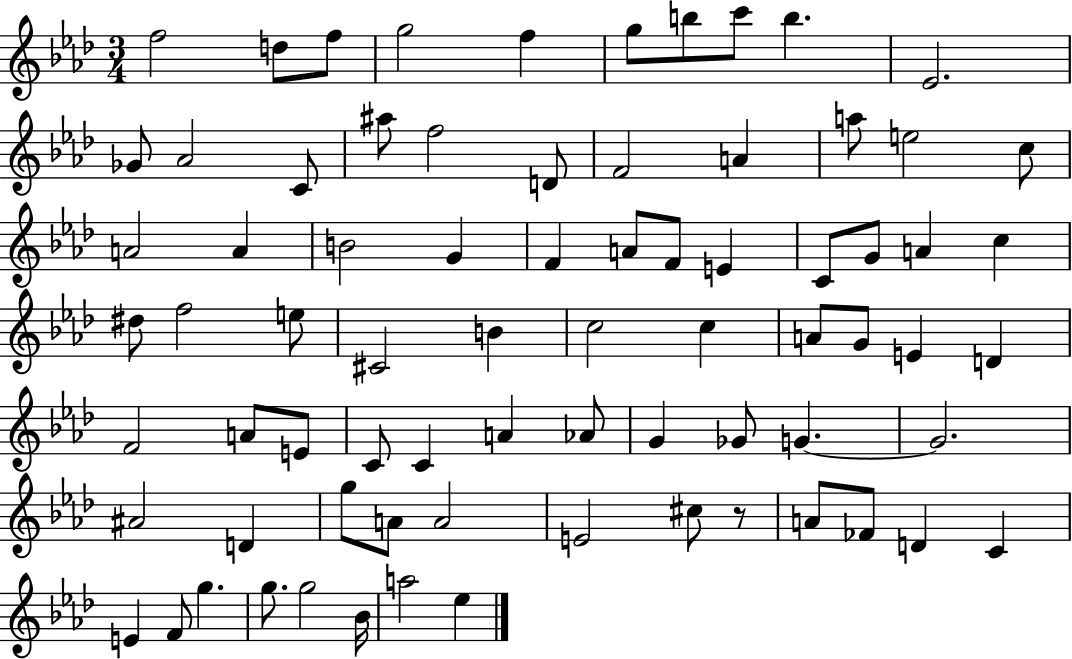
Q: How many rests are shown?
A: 1